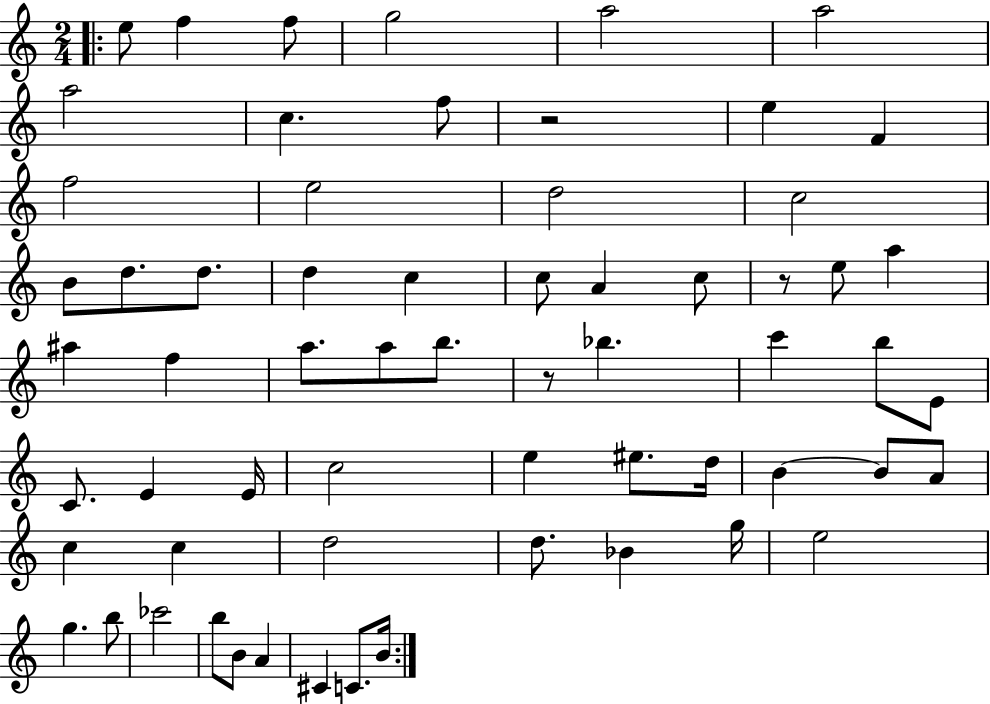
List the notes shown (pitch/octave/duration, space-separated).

E5/e F5/q F5/e G5/h A5/h A5/h A5/h C5/q. F5/e R/h E5/q F4/q F5/h E5/h D5/h C5/h B4/e D5/e. D5/e. D5/q C5/q C5/e A4/q C5/e R/e E5/e A5/q A#5/q F5/q A5/e. A5/e B5/e. R/e Bb5/q. C6/q B5/e E4/e C4/e. E4/q E4/s C5/h E5/q E#5/e. D5/s B4/q B4/e A4/e C5/q C5/q D5/h D5/e. Bb4/q G5/s E5/h G5/q. B5/e Cb6/h B5/e B4/e A4/q C#4/q C4/e. B4/s